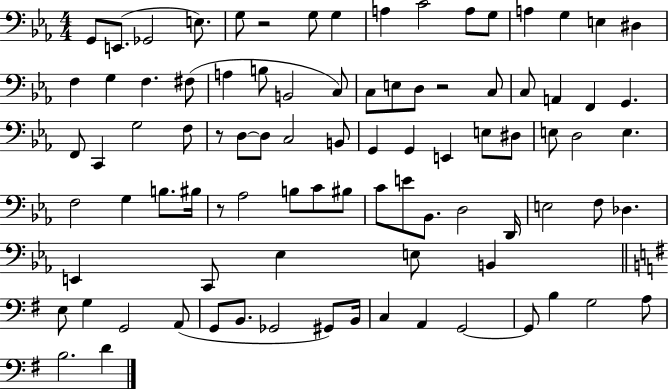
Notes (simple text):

G2/e E2/e. Gb2/h E3/e. G3/e R/h G3/e G3/q A3/q C4/h A3/e G3/e A3/q G3/q E3/q D#3/q F3/q G3/q F3/q. F#3/e A3/q B3/e B2/h C3/e C3/e E3/e D3/e R/h C3/e C3/e A2/q F2/q G2/q. F2/e C2/q G3/h F3/e R/e D3/e D3/e C3/h B2/e G2/q G2/q E2/q E3/e D#3/e E3/e D3/h E3/q. F3/h G3/q B3/e. B#3/s R/e Ab3/h B3/e C4/e B#3/e C4/e E4/e Bb2/e. D3/h D2/s E3/h F3/e Db3/q. E2/q C2/e Eb3/q E3/e B2/q E3/e G3/q G2/h A2/e G2/e B2/e. Gb2/h G#2/e B2/s C3/q A2/q G2/h G2/e B3/q G3/h A3/e B3/h. D4/q